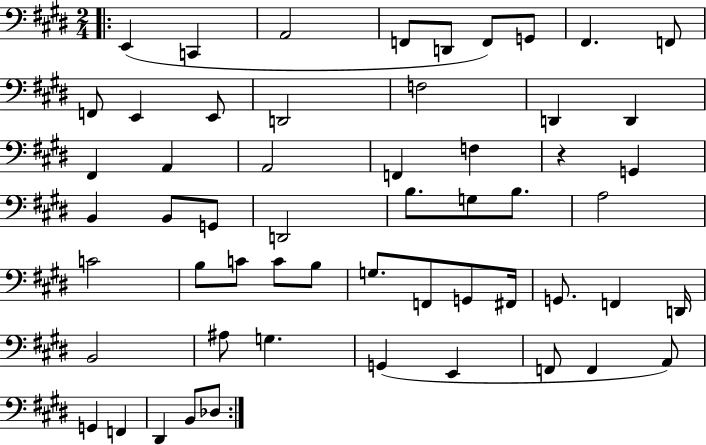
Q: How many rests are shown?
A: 1